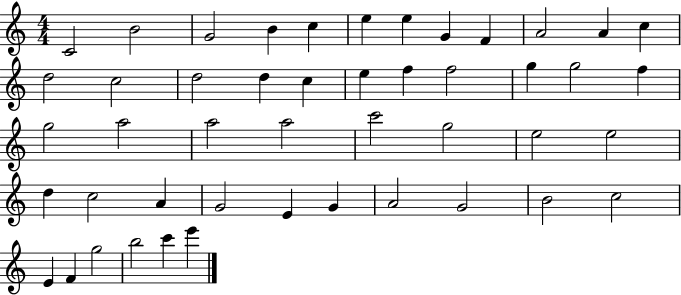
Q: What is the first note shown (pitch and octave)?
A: C4